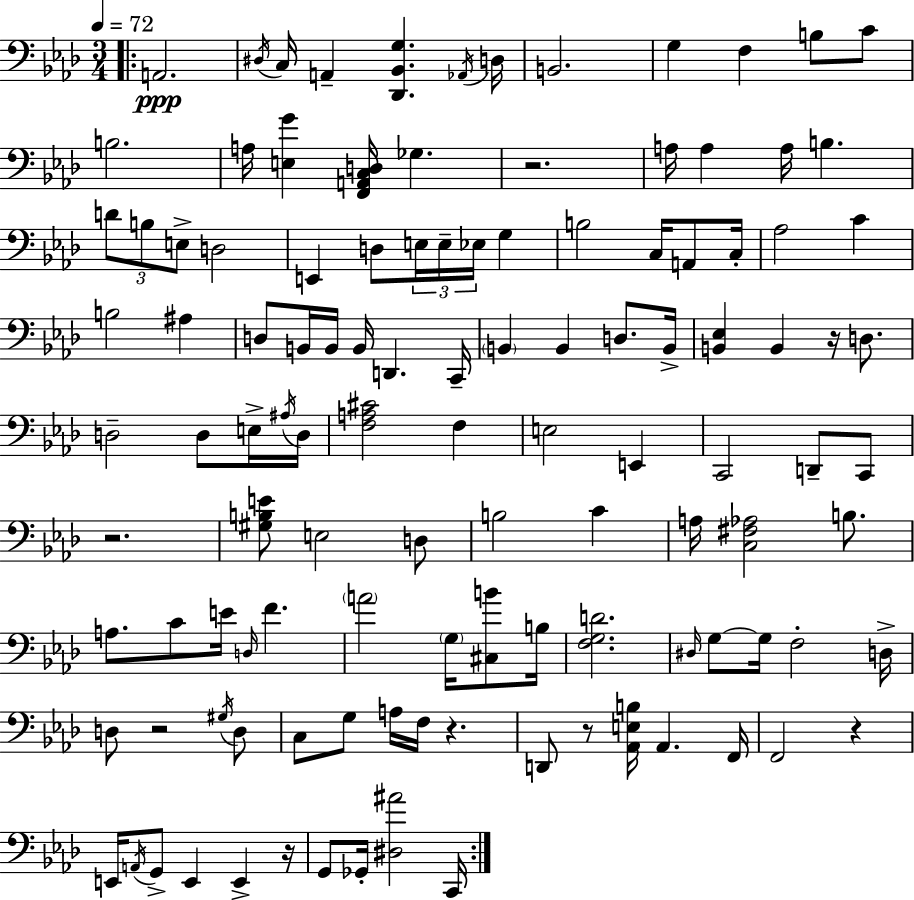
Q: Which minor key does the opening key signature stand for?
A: F minor